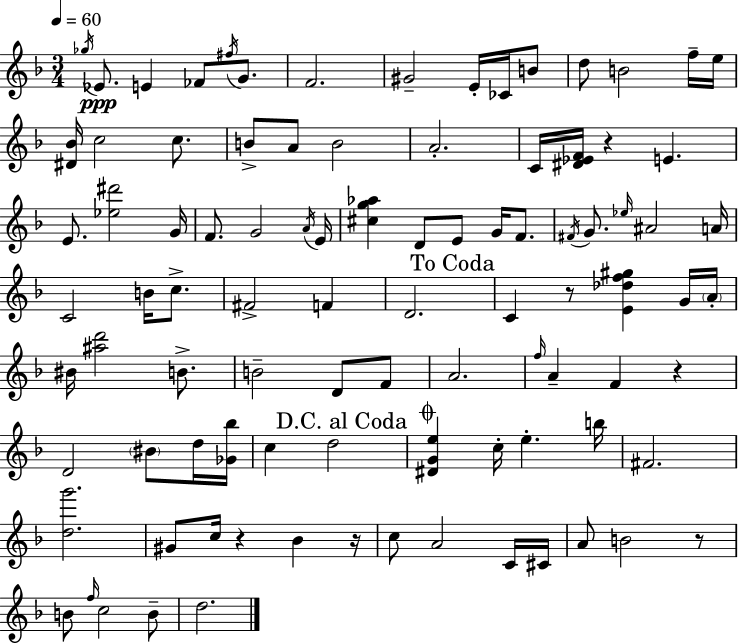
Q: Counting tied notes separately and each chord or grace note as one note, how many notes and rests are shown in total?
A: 94